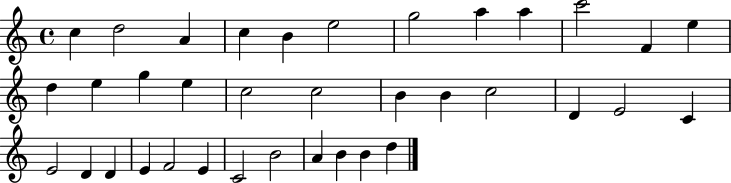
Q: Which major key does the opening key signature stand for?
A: C major